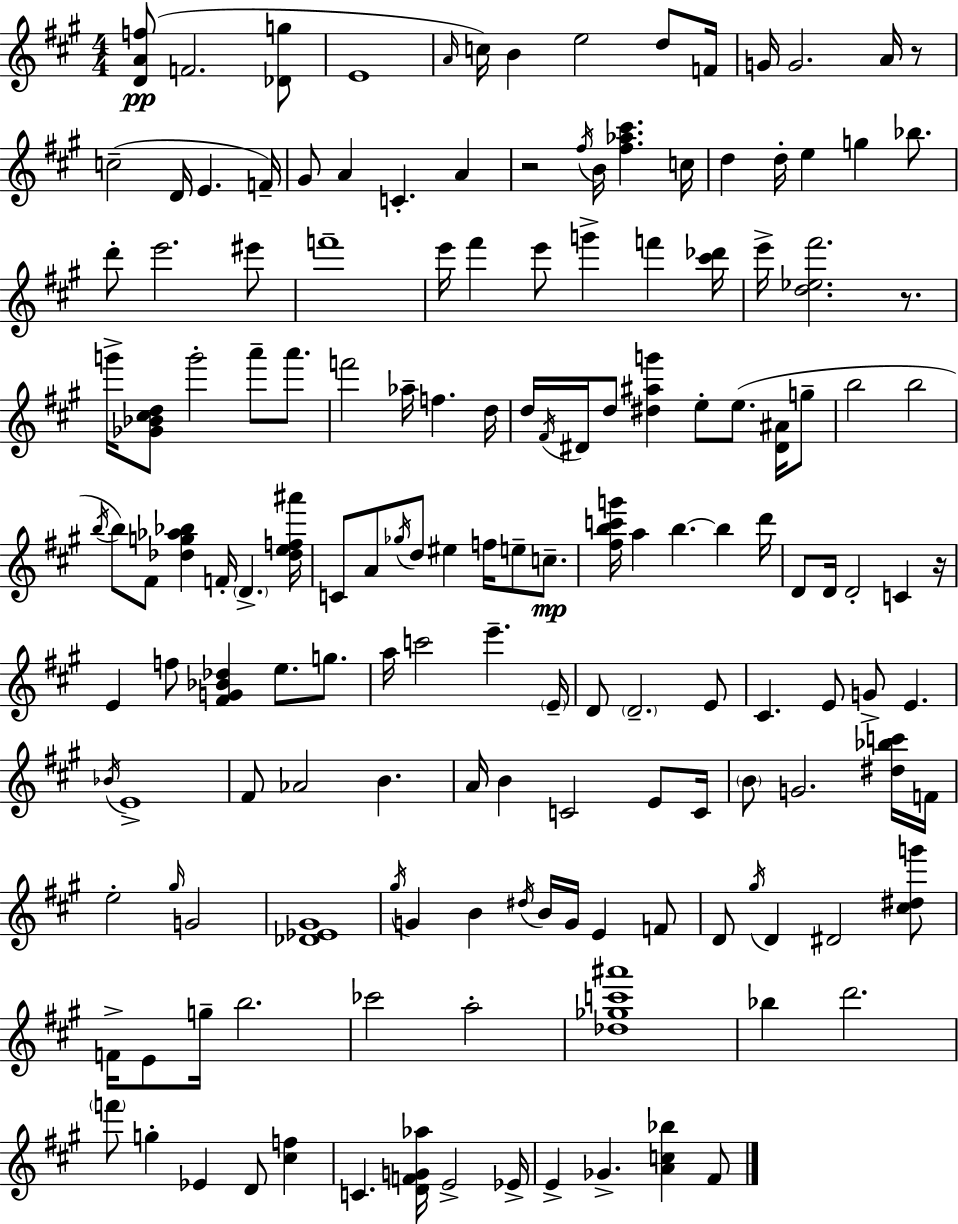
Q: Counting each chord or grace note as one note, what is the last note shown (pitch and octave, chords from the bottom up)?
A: F#4